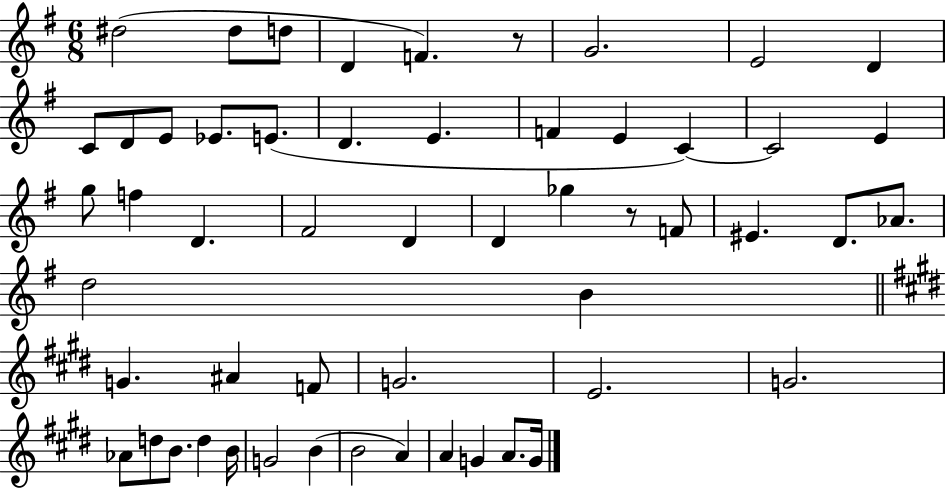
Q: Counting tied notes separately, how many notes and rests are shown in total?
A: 54